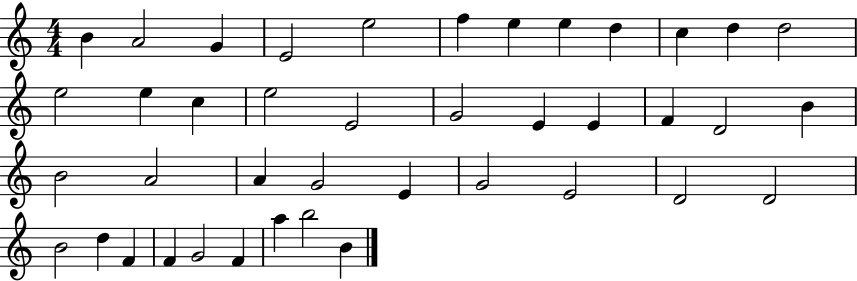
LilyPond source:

{
  \clef treble
  \numericTimeSignature
  \time 4/4
  \key c \major
  b'4 a'2 g'4 | e'2 e''2 | f''4 e''4 e''4 d''4 | c''4 d''4 d''2 | \break e''2 e''4 c''4 | e''2 e'2 | g'2 e'4 e'4 | f'4 d'2 b'4 | \break b'2 a'2 | a'4 g'2 e'4 | g'2 e'2 | d'2 d'2 | \break b'2 d''4 f'4 | f'4 g'2 f'4 | a''4 b''2 b'4 | \bar "|."
}